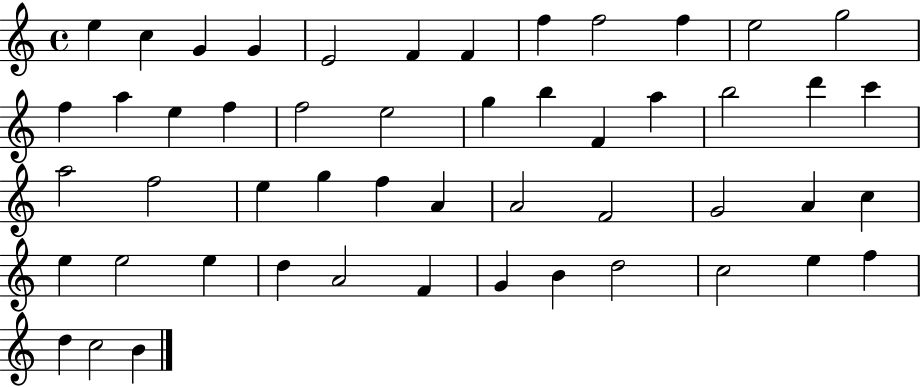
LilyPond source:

{
  \clef treble
  \time 4/4
  \defaultTimeSignature
  \key c \major
  e''4 c''4 g'4 g'4 | e'2 f'4 f'4 | f''4 f''2 f''4 | e''2 g''2 | \break f''4 a''4 e''4 f''4 | f''2 e''2 | g''4 b''4 f'4 a''4 | b''2 d'''4 c'''4 | \break a''2 f''2 | e''4 g''4 f''4 a'4 | a'2 f'2 | g'2 a'4 c''4 | \break e''4 e''2 e''4 | d''4 a'2 f'4 | g'4 b'4 d''2 | c''2 e''4 f''4 | \break d''4 c''2 b'4 | \bar "|."
}